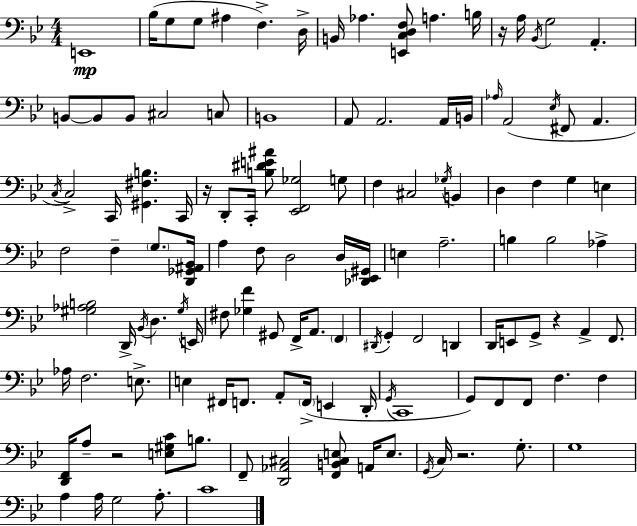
E2/w Bb3/s G3/e G3/e A#3/q F3/q. D3/s B2/s Ab3/q. [E2,C3,D3,F3]/e A3/q. B3/s R/s A3/s {Bb2/s} G3/h A2/q. B2/e B2/e B2/e C#3/h C3/e B2/w A2/e A2/h. A2/s B2/s {Ab3/s} A2/h {Eb3/s} F#2/e A2/q. {C3/s} C3/h C2/s [G#2,F#3,B3]/q. C2/s R/s D2/e C2/s [B3,D#4,E4,A#4]/e [Eb2,F2,Gb3]/h G3/e F3/q C#3/h {Gb3/s} B2/q D3/q F3/q G3/q E3/q F3/h F3/q G3/e. [D2,Gb2,A#2,Bb2]/s A3/q F3/e D3/h D3/s [Db2,Eb2,G#2]/s E3/q A3/h. B3/q B3/h Ab3/q [G#3,Ab3,B3]/h D2/s {Bb2/s} D3/q. {G#3/s} E2/s F#3/e [Gb3,F4]/q G#2/e F2/s A2/e. F2/q {D#2/s} G2/q F2/h D2/q D2/s E2/e G2/e R/q A2/q F2/e. Ab3/s F3/h. E3/e. E3/q F#2/s F2/e. A2/e F2/s E2/q D2/s {G2/s} C2/w G2/e F2/e F2/e F3/q. F3/q [D2,F2]/s A3/e R/h [E3,G#3,C4]/e B3/e. F2/e [D2,Ab2,C#3]/h [F2,B2,C#3,E3]/e A2/s E3/e. {G2/s} C3/s R/h. G3/e. G3/w A3/q A3/s G3/h A3/e. C4/w